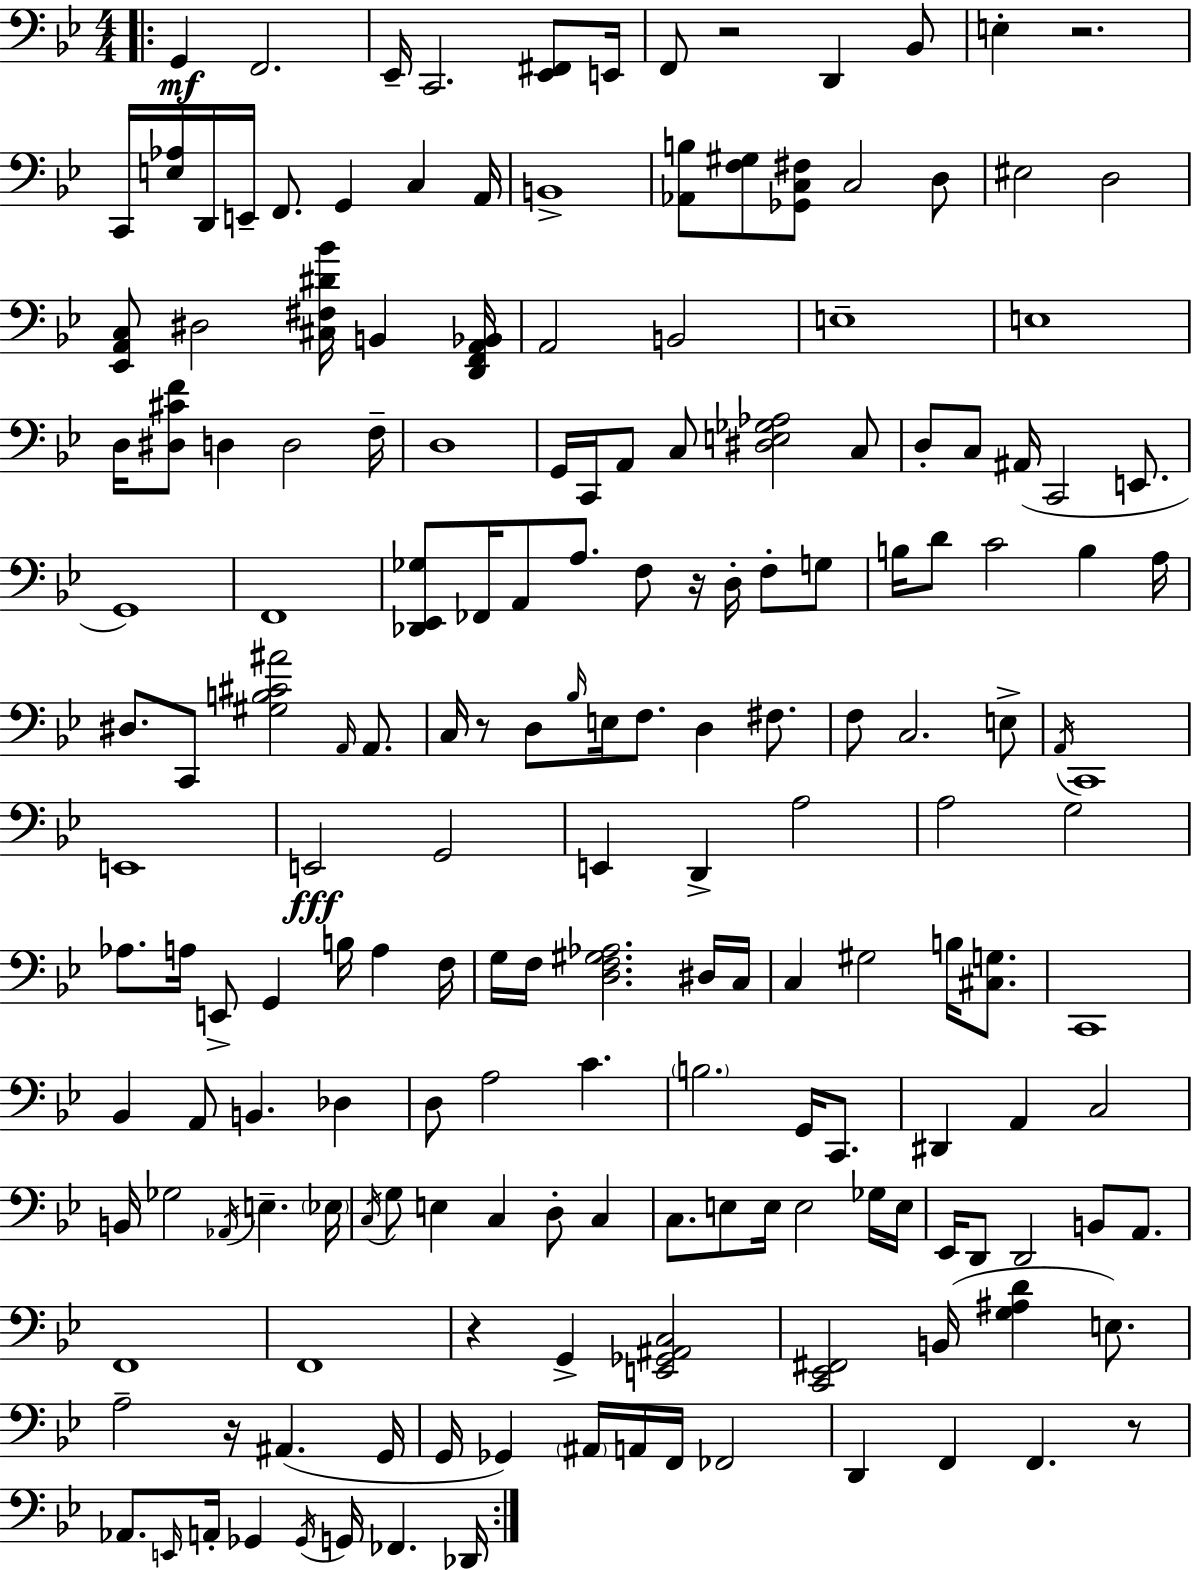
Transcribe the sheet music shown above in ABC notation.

X:1
T:
M:4/4
L:1/8
K:Bb clef=bass
|: !mf!G,,2 F,,6 | !tenuto!E,,/2 C,,6 [E,,^F,,] =E,,/2 | F,, z4 D,,2 B,, | .=E,2 z6 |
C,,/2 [=E,_A,]/2 D,,/2 !tenuto!=E,,/2 F,,3/2 G,,2 C,2 =A,,/2 | !accent!=B,,8 | [_A,,=B,] [F,^G,] [_G,,C,^F,] C,4 D, | ^E,4 D,4 |
[E,,A,,C,] ^D,4 [^C,^F,^DB]/2 =B,,2 [=D,,=F,,A,,_B,,]/2 | A,,4 =B,,4 | !tenuto!=E,8 | =E,8 |
D,/2 [^D,^CF] =D,2 =D,4 !tenuto!F,/2 | D,8 | G,,/2 C,,/2 A,, C, [^D,=E,_G,_A,]4 C, | .D, C, (^A,,/2 C,,4 =E,,3/2 |
G,,8) | F,,8 | [_D,,E,,_G,] _F,,/2 A,, A,3/2 =F, z/2 .=D,/2 .=F, =G, | =B,/2 D C4 =B,2 A,/2 |
^D,3/2 C,, [^G,=B,^C^A]4 {=A,,/2} =A,,3/2 | C,/2 z D, {B,/2} =E,/2 F,3/2 D,2 ^F,3/2 | F, C,6 !accent!=E, | {/A,,/2} C,,8 |
=E,,8 | !fff!=E,,4 G,,4 | =E,,2 !accent!D,,2 A,4 | A,4 G,4 |
_A,3/2 =A,/2 !accent!=E,, G,,2 =B,/2 =A,2 F,/2 | G,/2 F,/2 [D,F,^G,_A,]6 ^D,/2 C,/2 | C,2 ^G,4 =B,/2 [^C,=G,]3/2 | C,,8 |
B,,2 A,, =B,,3 _D,2 | D, A,4 C3 | =B,6 G,,/2 C,,3/2 | ^D,,2 A,,2 C,4 |
=B,,/2 _G,4 {/_A,,/2} !tenuto!=E,3 _E,/2 | {/C,/2} G, =E,2 C,2 .D, C,2 | C,3/2 =E, =E,/2 =E,4 _G,/2 =E,/2 | E,,/2 D,, D,,4 =B,, A,,3/2 |
F,,8 | F,,8 | z2 !accent!G,,2 [=E,,_G,,^A,,C,]4 | [C,,E,,^F,,]4 (=B,,/2 [G,^A,D]2 =E,3/2) |
!tenuto!A,4 z/2 (^A,,3 G,,/2 | G,,/2 _G,,2) ^A,,/2 =A,,/2 F,,/2 _F,,4 | D,,2 F,,2 F,,3 z | _A,,3/2 {=E,,/2} .=A,,/2 _G,,2 {/_G,,/2} =G,,/2 _F,,3 _D,,/2 :|